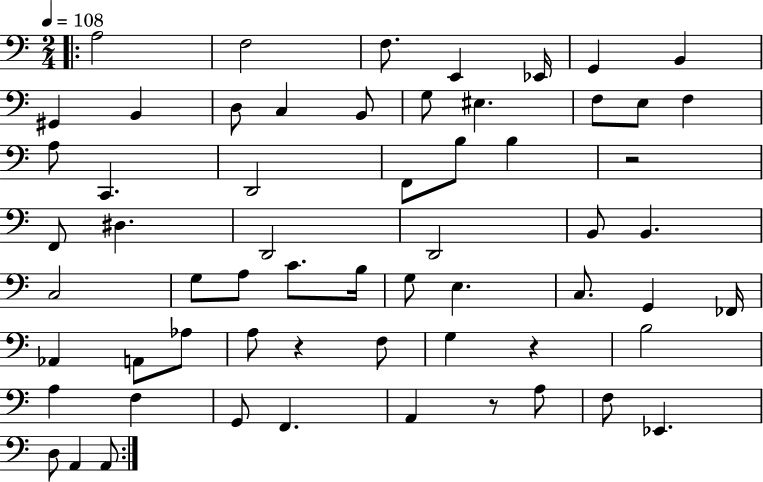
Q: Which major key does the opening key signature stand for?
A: C major